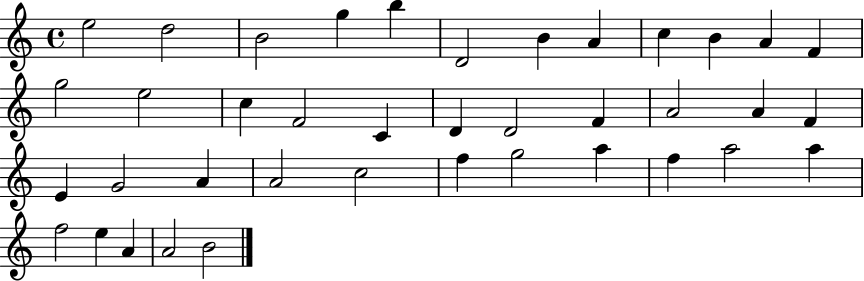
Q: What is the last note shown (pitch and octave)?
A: B4